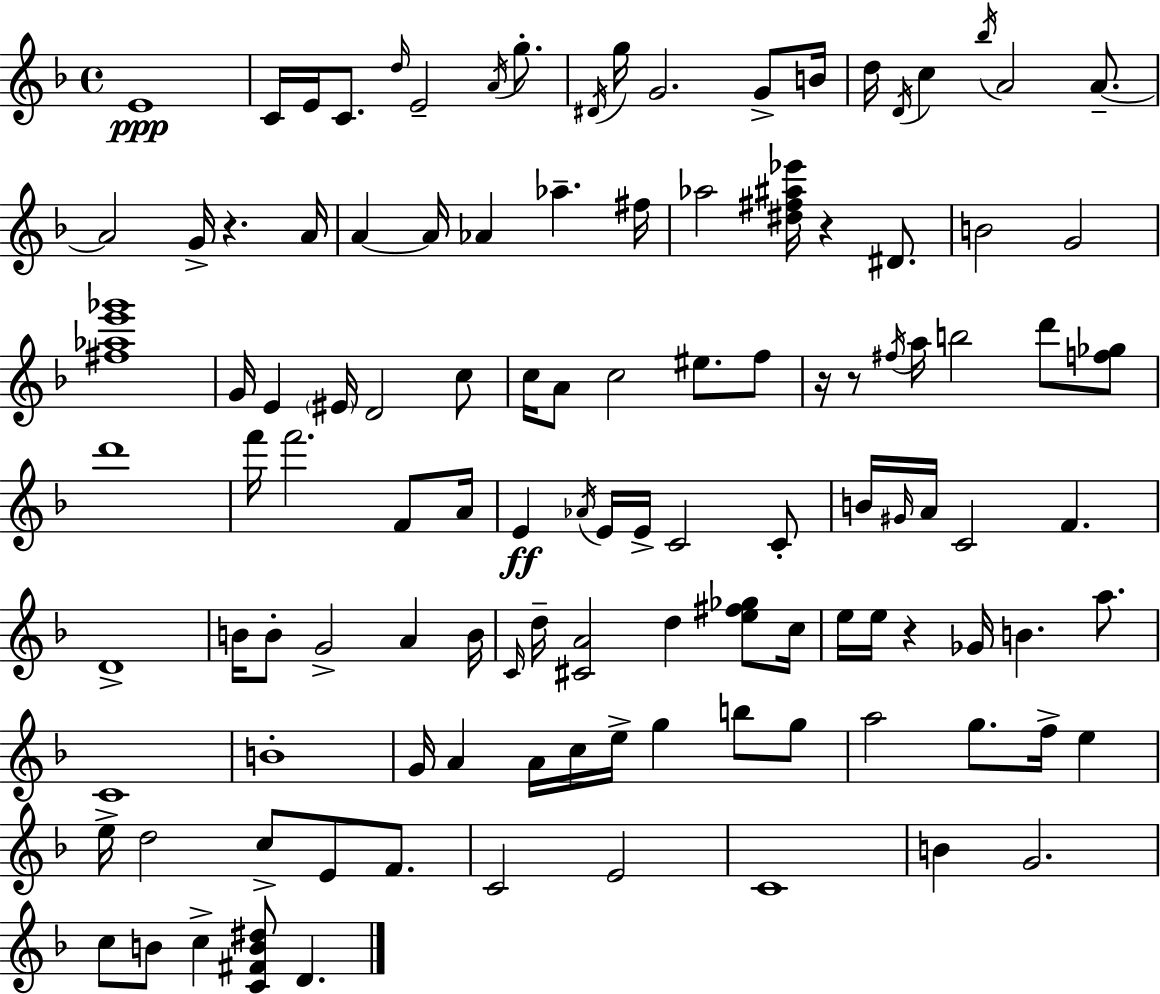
{
  \clef treble
  \time 4/4
  \defaultTimeSignature
  \key f \major
  e'1\ppp | c'16 e'16 c'8. \grace { d''16 } e'2-- \acciaccatura { a'16 } g''8.-. | \acciaccatura { dis'16 } g''16 g'2. g'8-> b'16 | d''16 \acciaccatura { d'16 } c''4 \acciaccatura { bes''16 } a'2 a'8.--~ | \break a'2 g'16-> r4. a'16 | a'4~ a'16 aes'4 aes''4.-- fis''16 | aes''2 <dis'' fis'' ais'' ees'''>16 r4 dis'8. | b'2 g'2 | \break <fis'' aes'' e''' ges'''>1 | g'16 e'4 \parenthesize eis'16 d'2 c''8 | c''16 a'8 c''2 eis''8. f''8 | r16 r8 \acciaccatura { fis''16 } a''16 b''2 d'''8 <f'' ges''>8 | \break d'''1 | f'''16 f'''2. f'8 a'16 | e'4\ff \acciaccatura { aes'16 } e'16 e'16-> c'2 c'8-. | b'16 \grace { gis'16 } a'16 c'2 f'4. | \break d'1-> | b'16 b'8-. g'2-> a'4 b'16 | \grace { c'16 } d''16-- <cis' a'>2 d''4 <e'' fis'' ges''>8 c''16 | e''16 e''16 r4 ges'16 b'4. a''8. | \break c'1 | b'1-. | g'16 a'4 a'16 c''16 e''16-> g''4 b''8 g''8 | a''2 g''8. f''16-> e''4 | \break e''16-> d''2 c''8-> e'8 f'8. | c'2 e'2 | c'1 | b'4 g'2. | \break c''8 b'8 c''4-> <c' fis' b' dis''>8 d'4. | \bar "|."
}